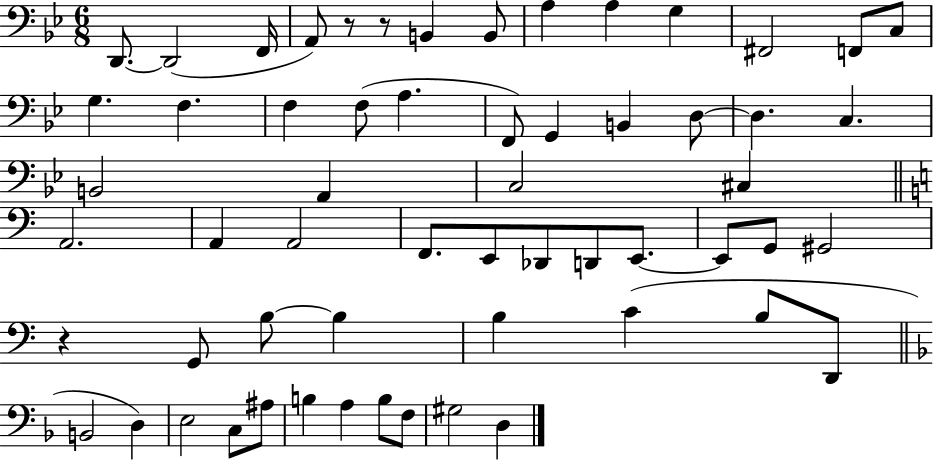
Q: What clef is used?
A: bass